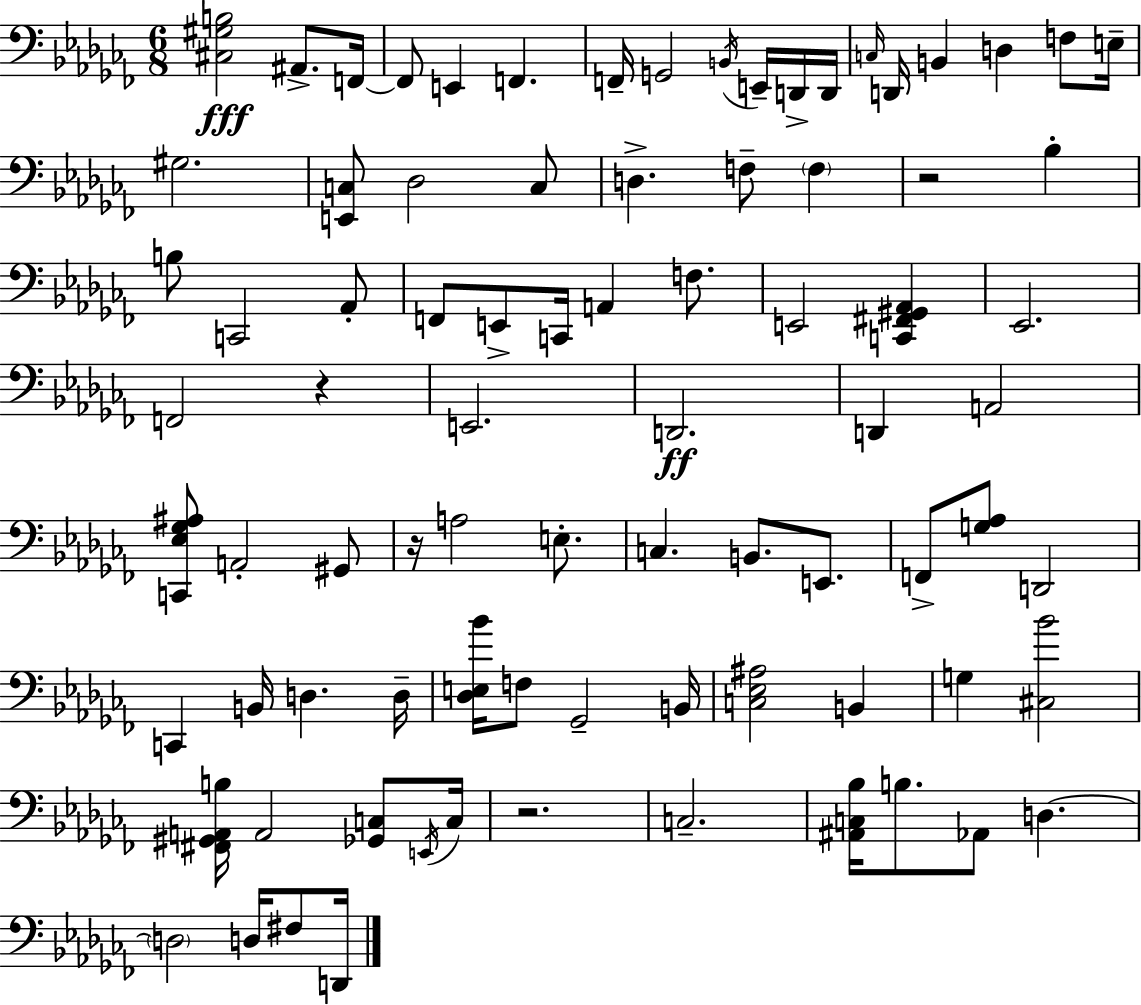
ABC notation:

X:1
T:
M:6/8
L:1/8
K:Abm clef=bass
!fff![^C,^G,=B,]4 !accent!^A,,3/2 =F,,/2- | =F,, =E,,2 =F,,3 | !tenuto!=F,,/2 =G,,4 {/=B,,/2} !tenuto!=E,,/2 !accent!=D,,/2 =D,,/2 | {=C,/2} =D,,/2 =B,,2 =D,2 =F, !tenuto!=E,/2 |
^G,6 | [=E,,=C,] D,4 =C, | !accent!=D,3 !tenuto!=F, =F,2 | z4 .B,2 |
=B, =C,,4 .A,, | =F,, !accent!=E,, =C,,/2 =A,,2 =F,3/2 | =E,,4 [=C,,^F,,^G,,A,,]2 | E,,6 |
=F,,4 z2 | =E,,6 | !ff!=D,,6 | =D,,2 =A,,4 |
[=C,,E,G,^A,] .=A,,4 ^G,, | z/2 =A,4 .=E,3/2 | =C,3 =B,,3/2 =E,,3/2 | !accent!=F,, [=G,A,] =D,,4 |
=C,,2 =B,,/2 =D,3 !tenuto!=D,/2 | [D,=E,B]/2 =F, !tenuto!G,,4 =B,,/2 | [=C,E,^A,]4 =B,,2 | =G,2 [^C,B]4 |
[^F,,^G,,=A,,=B,]/2 =A,,4 [_G,,=C,] {/=E,,/2} =C,/2 | z6 | !tenuto!=C,6 | [^A,,=C,B,]/2 =B,3/2 _A,, =D,3- |
=D,4 =D,/2 ^F, =D,,/2 |]